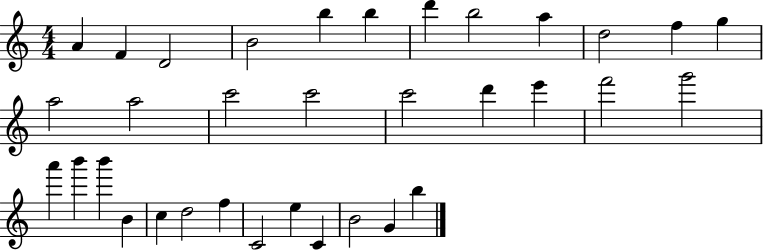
{
  \clef treble
  \numericTimeSignature
  \time 4/4
  \key c \major
  a'4 f'4 d'2 | b'2 b''4 b''4 | d'''4 b''2 a''4 | d''2 f''4 g''4 | \break a''2 a''2 | c'''2 c'''2 | c'''2 d'''4 e'''4 | f'''2 g'''2 | \break a'''4 b'''4 b'''4 b'4 | c''4 d''2 f''4 | c'2 e''4 c'4 | b'2 g'4 b''4 | \break \bar "|."
}